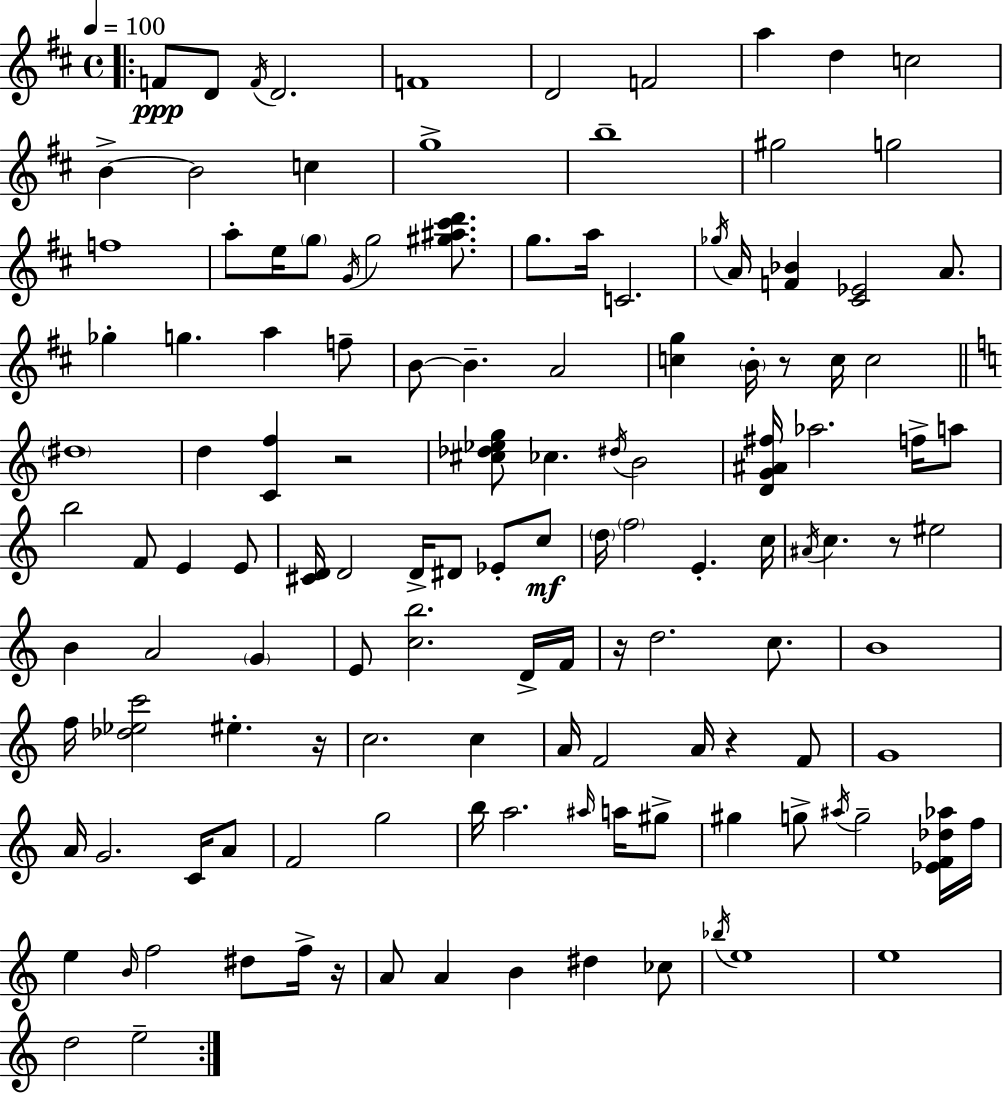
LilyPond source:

{
  \clef treble
  \time 4/4
  \defaultTimeSignature
  \key d \major
  \tempo 4 = 100
  \repeat volta 2 { \bar ".|:" f'8\ppp d'8 \acciaccatura { f'16 } d'2. | f'1 | d'2 f'2 | a''4 d''4 c''2 | \break b'4->~ b'2 c''4 | g''1-> | b''1-- | gis''2 g''2 | \break f''1 | a''8-. e''16 \parenthesize g''8 \acciaccatura { g'16 } g''2 <gis'' ais'' cis''' d'''>8. | g''8. a''16 c'2. | \acciaccatura { ges''16 } a'16 <f' bes'>4 <cis' ees'>2 a'8. | \break ges''4-. g''4. a''4 f''8-- | b'8~ b'4.-- a'2 | <c'' g''>4 \parenthesize b'16-. r8 c''16 c''2 | \bar "||" \break \key c \major \parenthesize dis''1 | d''4 <c' f''>4 r2 | <cis'' des'' ees'' g''>8 ces''4. \acciaccatura { dis''16 } b'2 | <d' g' ais' fis''>16 aes''2. f''16-> a''8 | \break b''2 f'8 e'4 e'8 | <cis' d'>16 d'2 d'16-> dis'8 ees'8-. c''8\mf | \parenthesize d''16 \parenthesize f''2 e'4.-. c''16 | \acciaccatura { ais'16 } c''4. r8 eis''2 | \break b'4 a'2 \parenthesize g'4 | e'8 <c'' b''>2. d'16-> f'16 | r16 d''2. c''8. | b'1 | \break f''16 <des'' ees'' c'''>2 eis''4.-. r16 | c''2. c''4 | a'16 f'2 a'16 r4 f'8 | g'1 | \break a'16 g'2. c'16 a'8 | f'2 g''2 | b''16 a''2. \grace { ais''16 } a''16 gis''8-> | gis''4 g''8-> \acciaccatura { ais''16 } g''2-- <ees' f' des'' aes''>16 f''16 | \break e''4 \grace { b'16 } f''2 dis''8 f''16-> r16 | a'8 a'4 b'4 dis''4 ces''8 | \acciaccatura { bes''16 } e''1 | e''1 | \break d''2 e''2-- | }
}